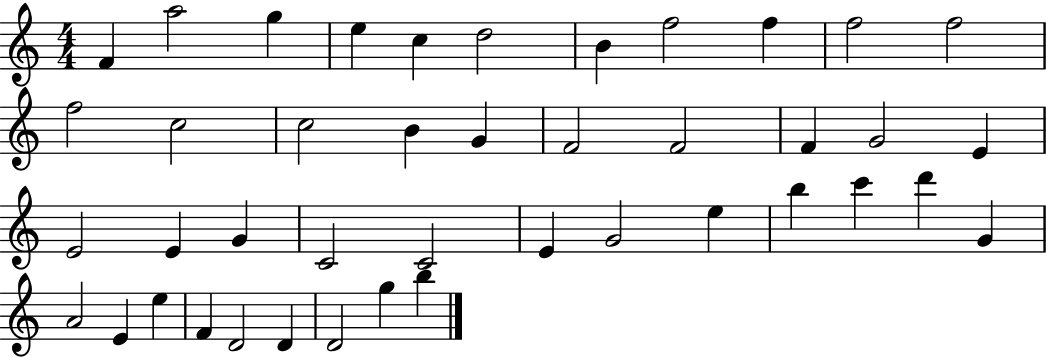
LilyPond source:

{
  \clef treble
  \numericTimeSignature
  \time 4/4
  \key c \major
  f'4 a''2 g''4 | e''4 c''4 d''2 | b'4 f''2 f''4 | f''2 f''2 | \break f''2 c''2 | c''2 b'4 g'4 | f'2 f'2 | f'4 g'2 e'4 | \break e'2 e'4 g'4 | c'2 c'2 | e'4 g'2 e''4 | b''4 c'''4 d'''4 g'4 | \break a'2 e'4 e''4 | f'4 d'2 d'4 | d'2 g''4 b''4 | \bar "|."
}